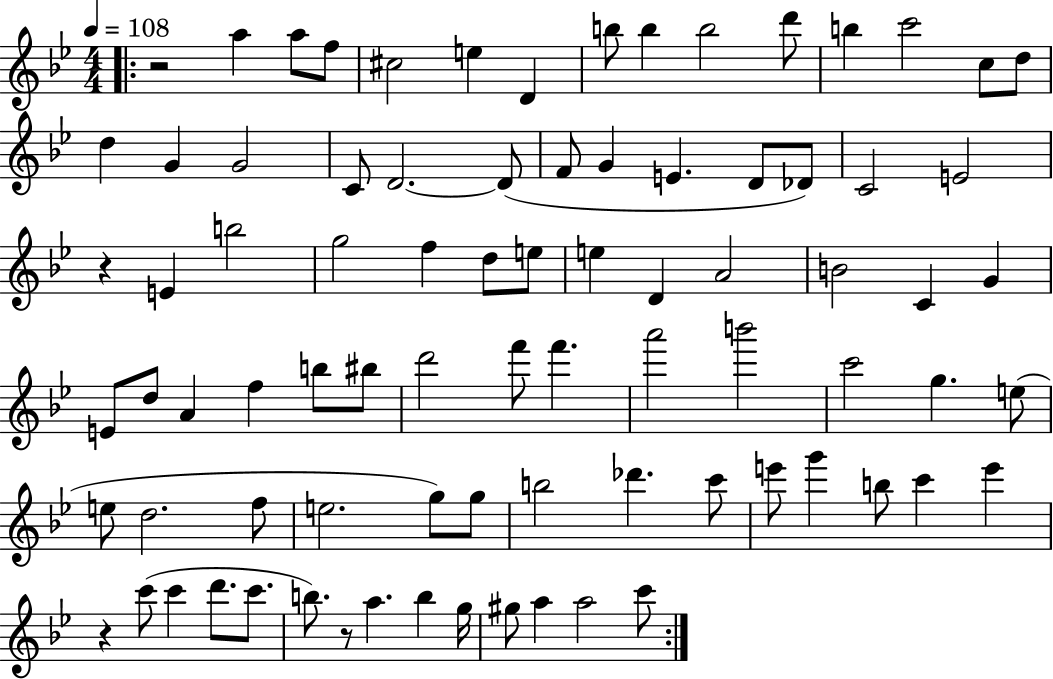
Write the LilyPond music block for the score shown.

{
  \clef treble
  \numericTimeSignature
  \time 4/4
  \key bes \major
  \tempo 4 = 108
  \repeat volta 2 { \bar ".|:" r2 a''4 a''8 f''8 | cis''2 e''4 d'4 | b''8 b''4 b''2 d'''8 | b''4 c'''2 c''8 d''8 | \break d''4 g'4 g'2 | c'8 d'2.~ d'8( | f'8 g'4 e'4. d'8 des'8) | c'2 e'2 | \break r4 e'4 b''2 | g''2 f''4 d''8 e''8 | e''4 d'4 a'2 | b'2 c'4 g'4 | \break e'8 d''8 a'4 f''4 b''8 bis''8 | d'''2 f'''8 f'''4. | a'''2 b'''2 | c'''2 g''4. e''8( | \break e''8 d''2. f''8 | e''2. g''8) g''8 | b''2 des'''4. c'''8 | e'''8 g'''4 b''8 c'''4 e'''4 | \break r4 c'''8( c'''4 d'''8. c'''8. | b''8.) r8 a''4. b''4 g''16 | gis''8 a''4 a''2 c'''8 | }
}